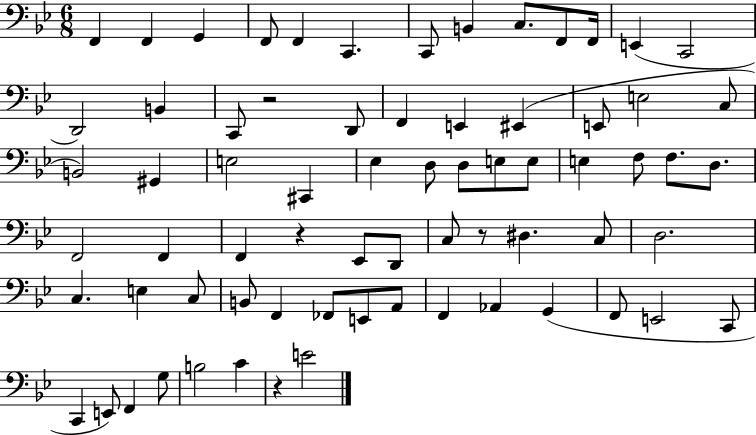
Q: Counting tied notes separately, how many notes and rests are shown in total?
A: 70